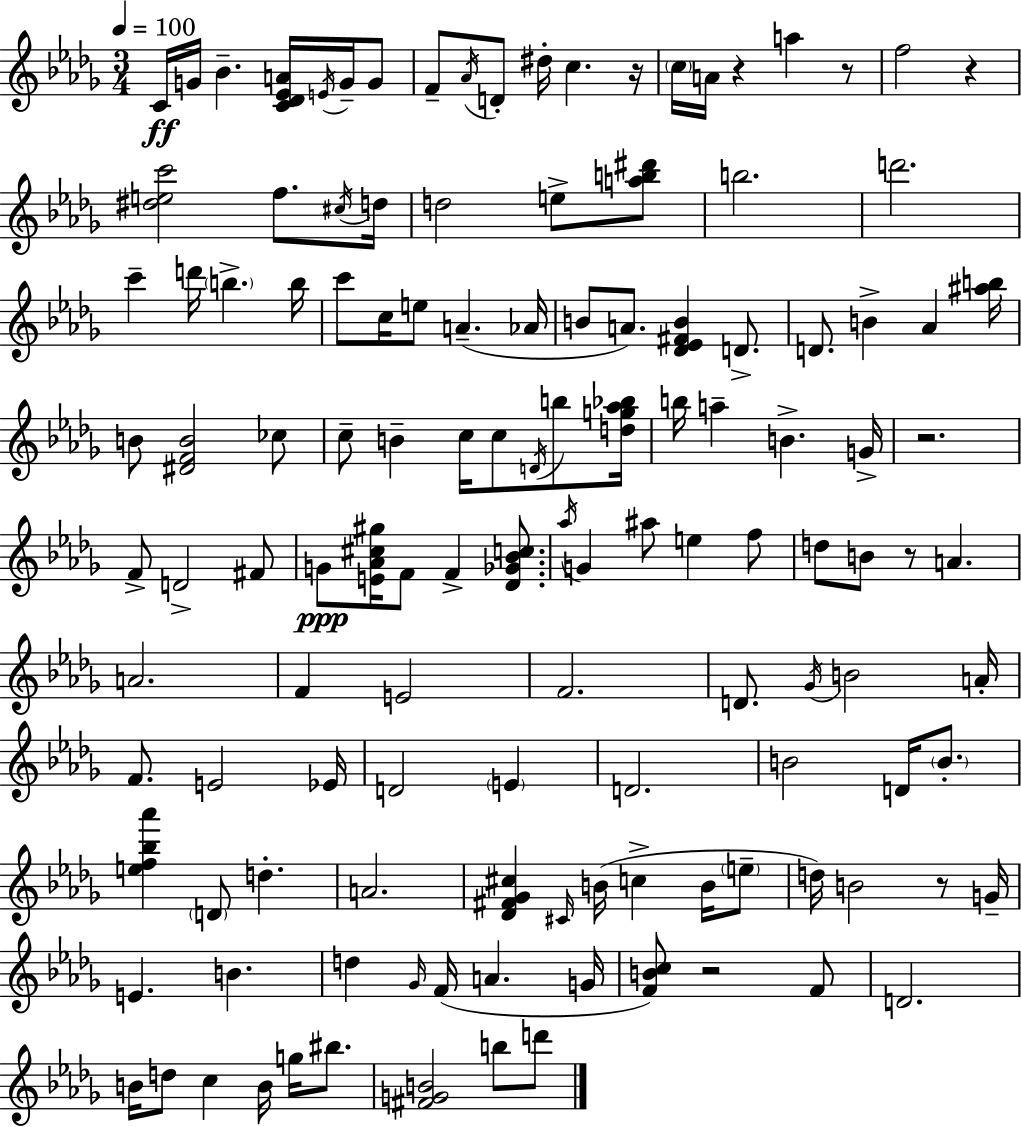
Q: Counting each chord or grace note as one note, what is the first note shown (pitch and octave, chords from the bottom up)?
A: C4